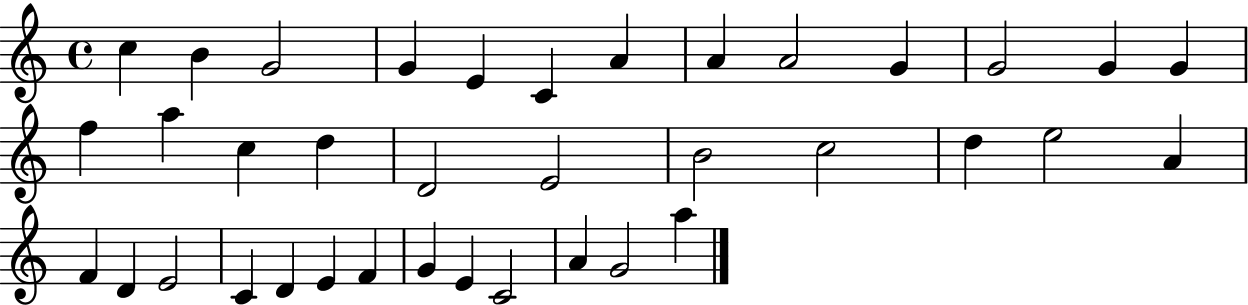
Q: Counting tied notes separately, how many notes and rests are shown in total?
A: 37